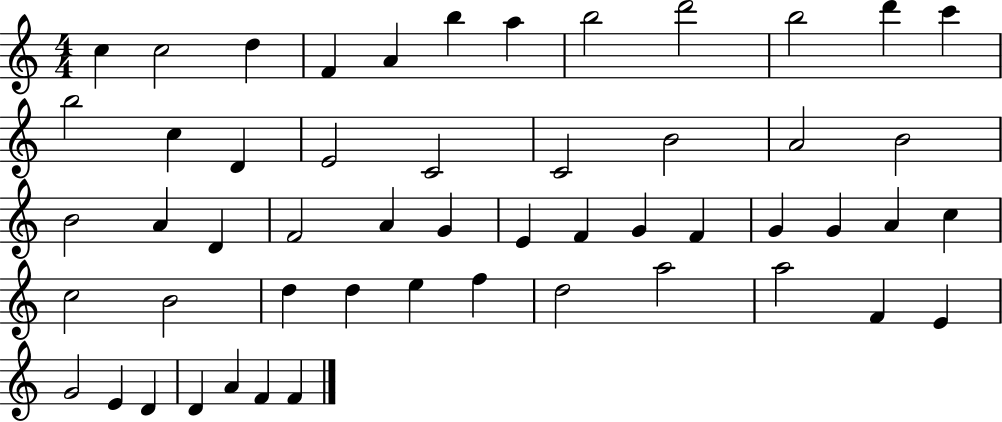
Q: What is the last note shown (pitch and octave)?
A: F4